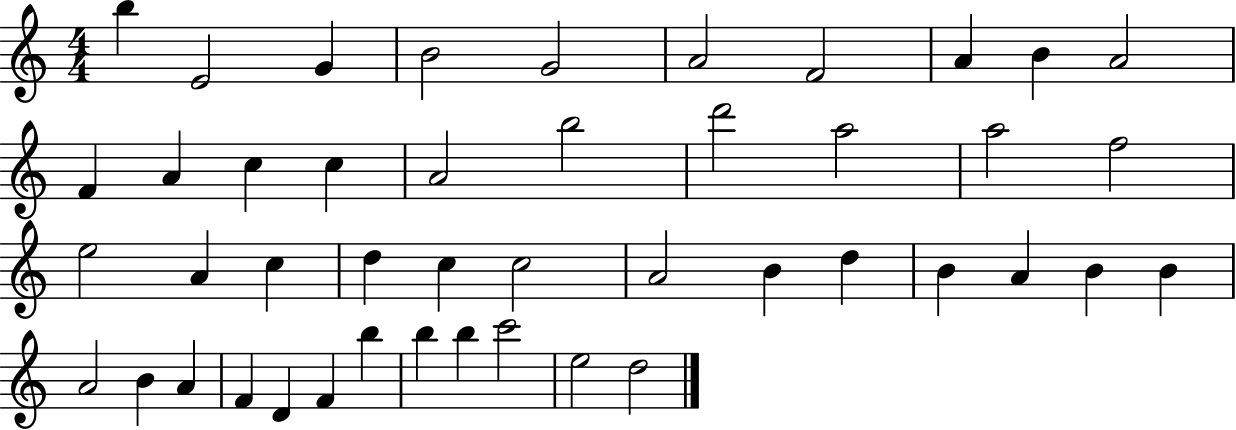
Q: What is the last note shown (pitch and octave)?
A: D5